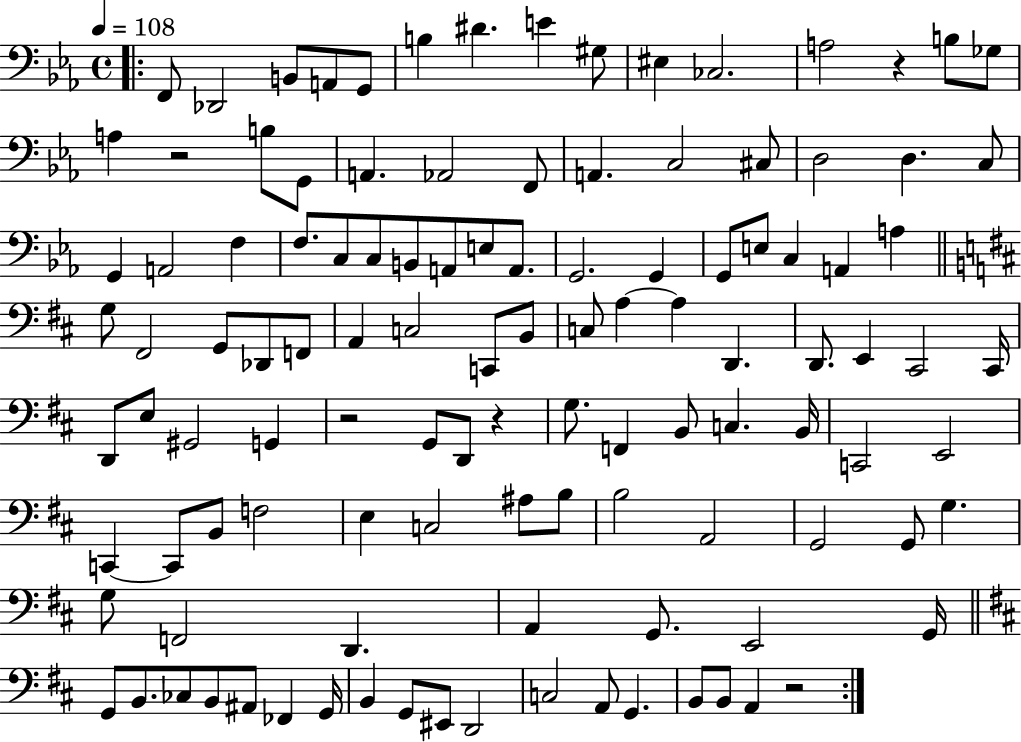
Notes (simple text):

F2/e Db2/h B2/e A2/e G2/e B3/q D#4/q. E4/q G#3/e E#3/q Cb3/h. A3/h R/q B3/e Gb3/e A3/q R/h B3/e G2/e A2/q. Ab2/h F2/e A2/q. C3/h C#3/e D3/h D3/q. C3/e G2/q A2/h F3/q F3/e. C3/e C3/e B2/e A2/e E3/e A2/e. G2/h. G2/q G2/e E3/e C3/q A2/q A3/q G3/e F#2/h G2/e Db2/e F2/e A2/q C3/h C2/e B2/e C3/e A3/q A3/q D2/q. D2/e. E2/q C#2/h C#2/s D2/e E3/e G#2/h G2/q R/h G2/e D2/e R/q G3/e. F2/q B2/e C3/q. B2/s C2/h E2/h C2/q C2/e B2/e F3/h E3/q C3/h A#3/e B3/e B3/h A2/h G2/h G2/e G3/q. G3/e F2/h D2/q. A2/q G2/e. E2/h G2/s G2/e B2/e. Cb3/e B2/e A#2/e Fb2/q G2/s B2/q G2/e E#2/e D2/h C3/h A2/e G2/q. B2/e B2/e A2/q R/h